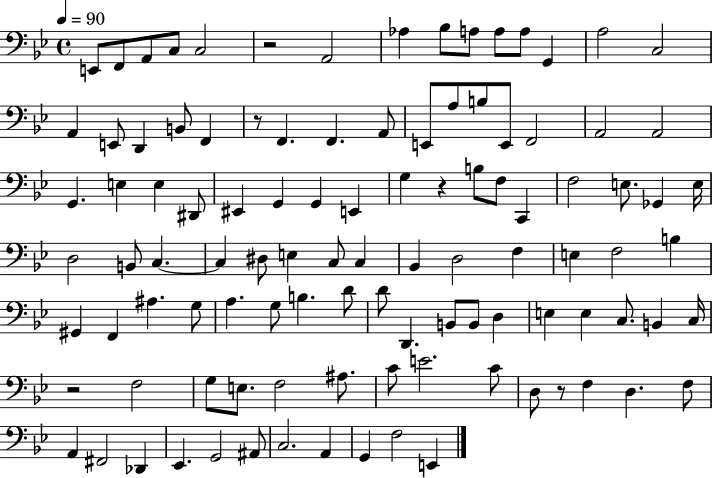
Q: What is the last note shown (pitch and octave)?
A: E2